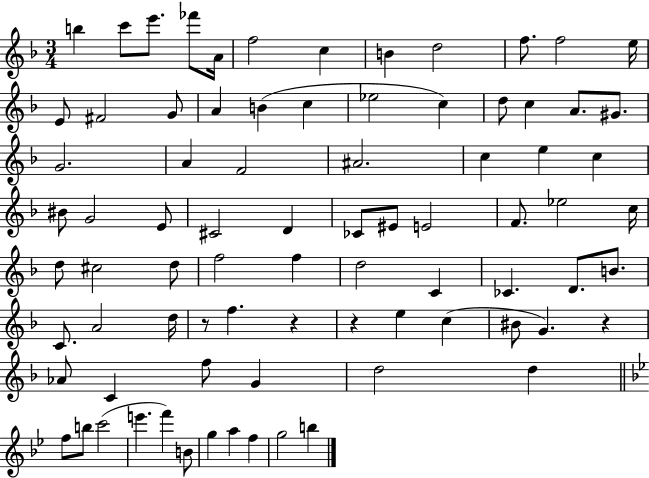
X:1
T:
M:3/4
L:1/8
K:F
=b2 c' e'3/2 _f' A/2 | f4 c2 | =B2 d4 | f3/2 f4 e/2 |
E ^F4 G | A2 (=B2 c2 | _e4 c2) | d c2 A3/2 ^G3/2 |
G6 | A2 F4 | ^A6 | c2 e2 c2 |
^B G4 E | ^C4 D2 | _C ^E =E4 | F3/2 _e4 c/2 |
d ^c4 d | f4 f2 | d4 C2 | _C3 D3/2 =B3/2 |
C3/2 A4 d/2 | z f3 z2 | z2 e2 (c2 | ^B G3) z2 |
_A C2 f G2 | d4 d2 ||
K:Gm
f =b (c'4 | =e'3 f'2) =B | g2 a2 f2 | g4 =b2 |]